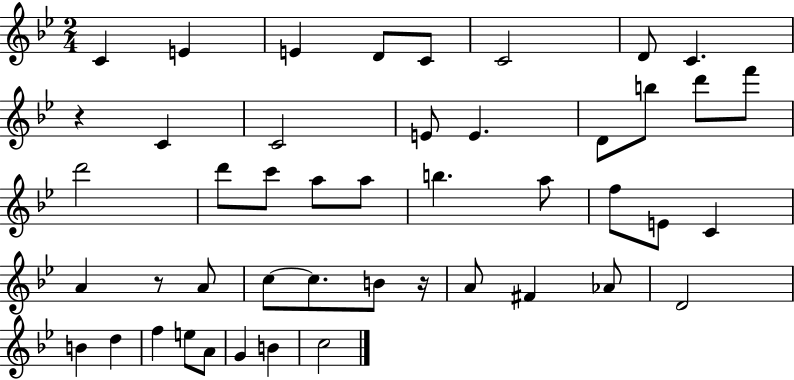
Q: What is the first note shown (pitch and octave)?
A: C4